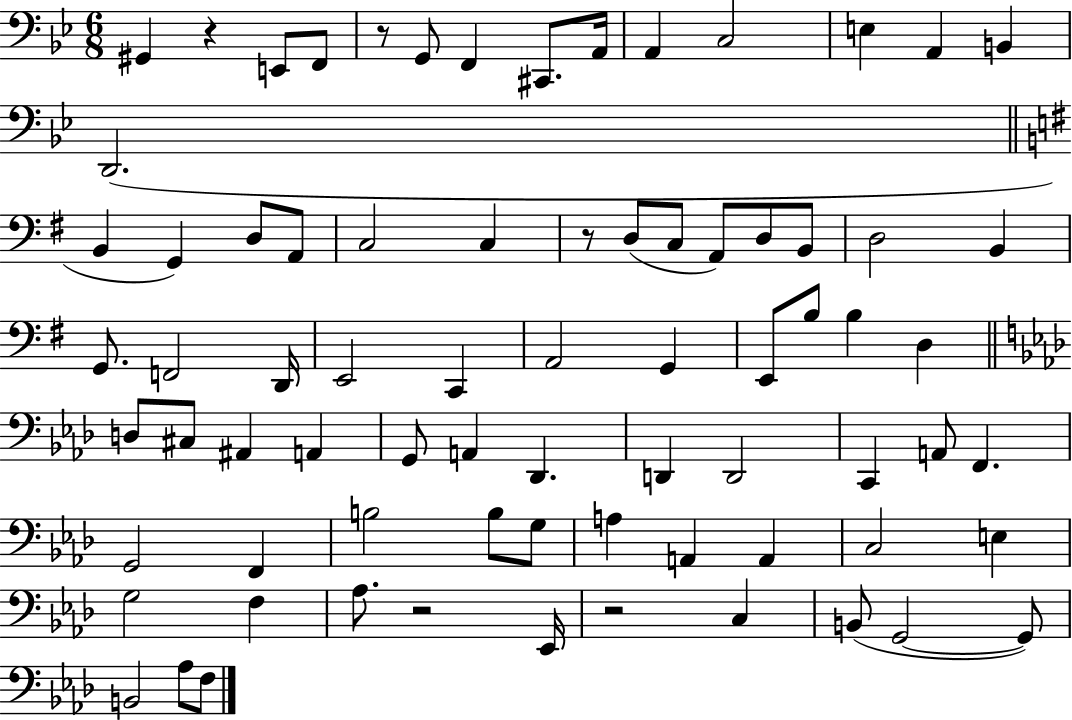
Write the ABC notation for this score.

X:1
T:
M:6/8
L:1/8
K:Bb clef=bass
^G,,2 z2 =E,, F,, | z G,, F,,2 ^C,,3/2 A,,/2 | A,,2 C,4 | =E,2 A,,2 =B,,2 |
(D,,6 ||
K:G clef=bass
B,,2 G,,2) D, A,, | C,4 C,2 | z (D, C, A,,) D, B,, | D,4 B,,2 |
G,,3/2 =F,,4 D,,/2 | E,,4 C,,2 | A,,4 G,,2 | E,, B, B,2 D,2 ||
K:Fm clef=bass
=D, ^C, ^A,,2 =A,,2 | G,, =A,,2 D,,3 | =D,,2 =D,,4 | C,,2 =A,, F,,3 |
G,,4 F,,2 | =B,4 =B, G, | =A,2 =A,,2 =A,,2 | C,4 =E,2 |
G,4 F,2 | A,3/2 z4 E,,/2 | z4 C,2 | (=B,, G,,4- G,,) |
=B,,4 A, F, |]